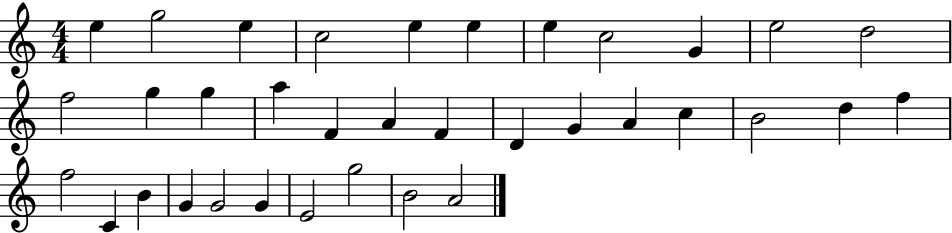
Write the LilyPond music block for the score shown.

{
  \clef treble
  \numericTimeSignature
  \time 4/4
  \key c \major
  e''4 g''2 e''4 | c''2 e''4 e''4 | e''4 c''2 g'4 | e''2 d''2 | \break f''2 g''4 g''4 | a''4 f'4 a'4 f'4 | d'4 g'4 a'4 c''4 | b'2 d''4 f''4 | \break f''2 c'4 b'4 | g'4 g'2 g'4 | e'2 g''2 | b'2 a'2 | \break \bar "|."
}